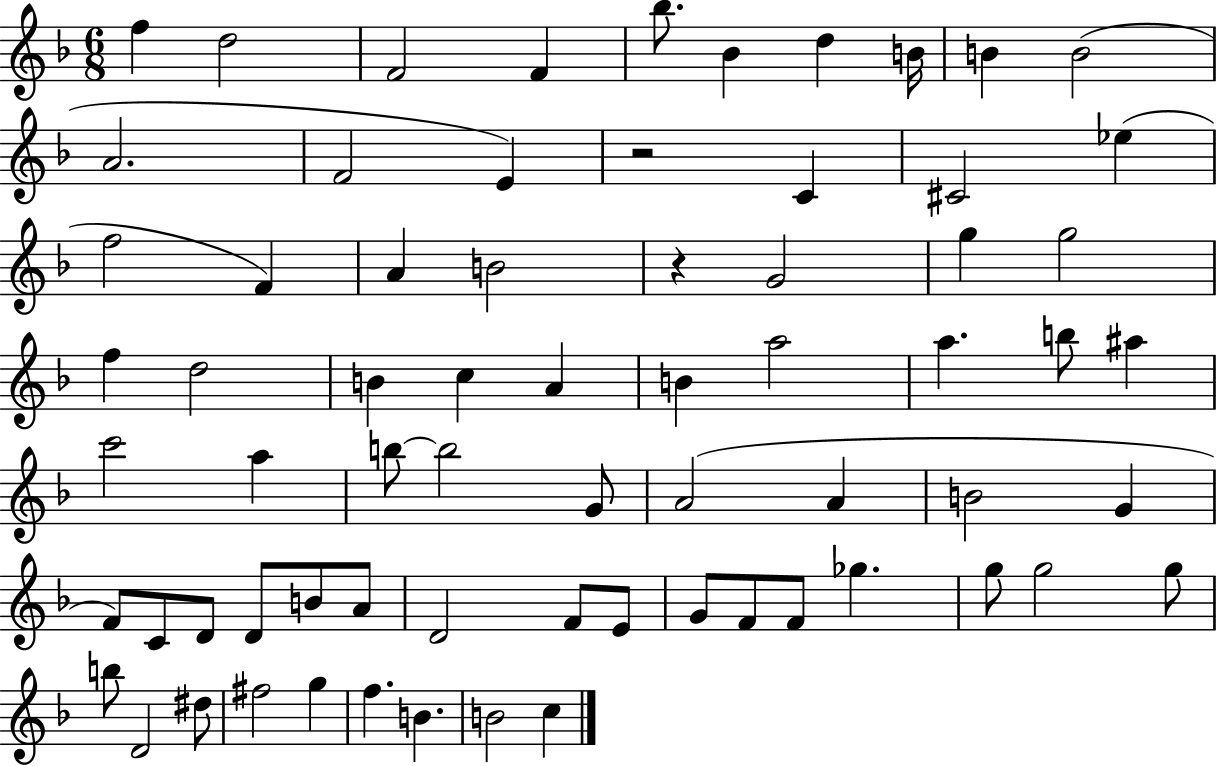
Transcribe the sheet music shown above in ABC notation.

X:1
T:
M:6/8
L:1/8
K:F
f2 d4 | F4 F2 | b3/2 B2 d2 =B/2 | =B2 (=B4 |
A6 | F4 E2) | z4 C2 | ^C4 (_e2 |
f4 F2) | A2 =B4 | z2 G4 | g2 g4 |
f2 d4 | =B2 c2 A2 | =B2 a4 | a3 =b ^a2 |
c'4 a2 | =b- =b4 G | (A4 A2 | =B4 G2 |
F) C D D =B A | D4 F E | G F F _g3 | g g4 g |
=b D4 ^d | ^f4 g2 | f3 =B3 | =B4 c2 |]